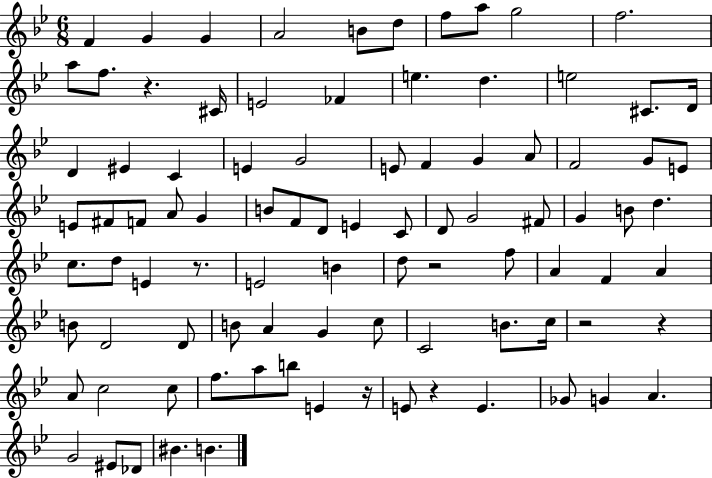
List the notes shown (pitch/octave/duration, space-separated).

F4/q G4/q G4/q A4/h B4/e D5/e F5/e A5/e G5/h F5/h. A5/e F5/e. R/q. C#4/s E4/h Fb4/q E5/q. D5/q. E5/h C#4/e. D4/s D4/q E#4/q C4/q E4/q G4/h E4/e F4/q G4/q A4/e F4/h G4/e E4/e E4/e F#4/e F4/e A4/e G4/q B4/e F4/e D4/e E4/q C4/e D4/e G4/h F#4/e G4/q B4/e D5/q. C5/e. D5/e E4/q R/e. E4/h B4/q D5/e R/h F5/e A4/q F4/q A4/q B4/e D4/h D4/e B4/e A4/q G4/q C5/e C4/h B4/e. C5/s R/h R/q A4/e C5/h C5/e F5/e. A5/e B5/e E4/q R/s E4/e R/q E4/q. Gb4/e G4/q A4/q. G4/h E#4/e Db4/e B#4/q. B4/q.